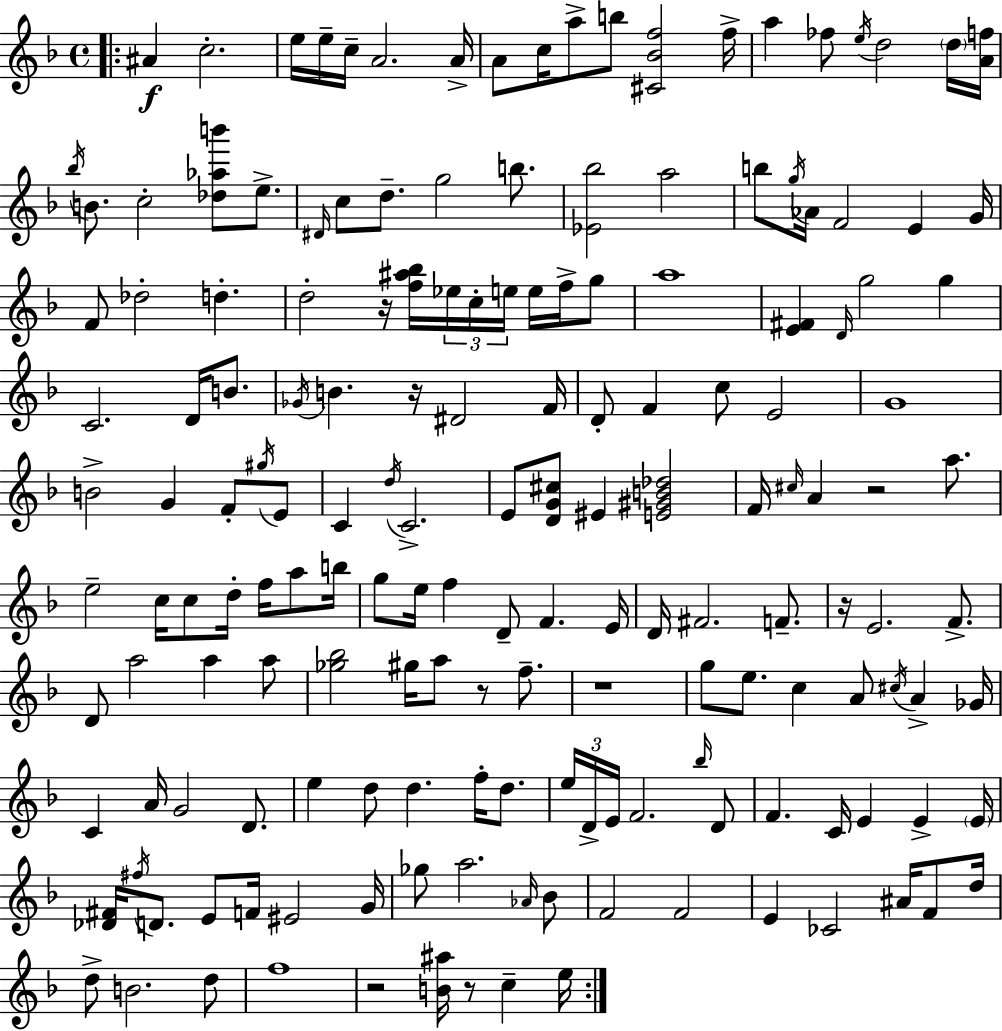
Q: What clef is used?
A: treble